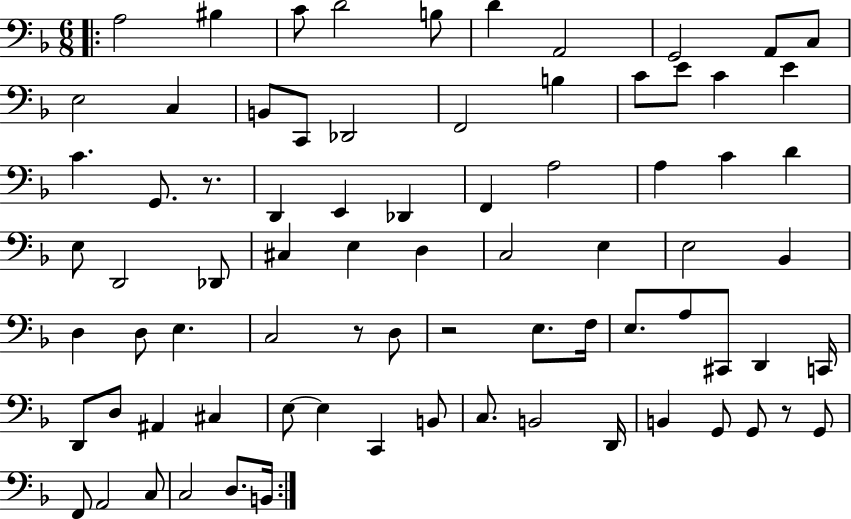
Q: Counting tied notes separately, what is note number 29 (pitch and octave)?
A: A3